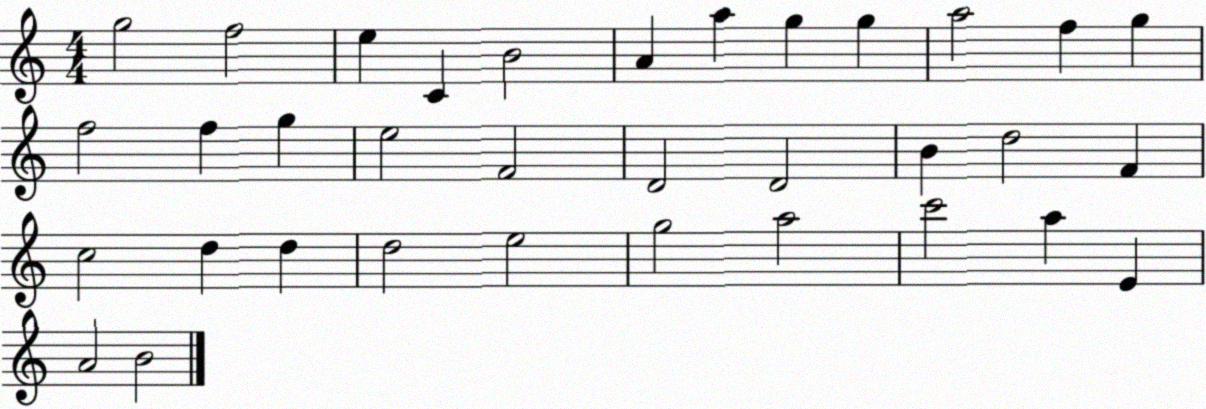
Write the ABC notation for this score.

X:1
T:
M:4/4
L:1/8
K:C
g4 f4 | e2 C2 B4 | A2 a2 g2 g2 | a4 f2 g2 |
f4 f2 g2 | e4 F4 | D4 D4 | B2 d4 F2 |
c4 d2 d2 | d4 e4 | g4 a4 | c'4 a2 E2 |
A4 B4 |]